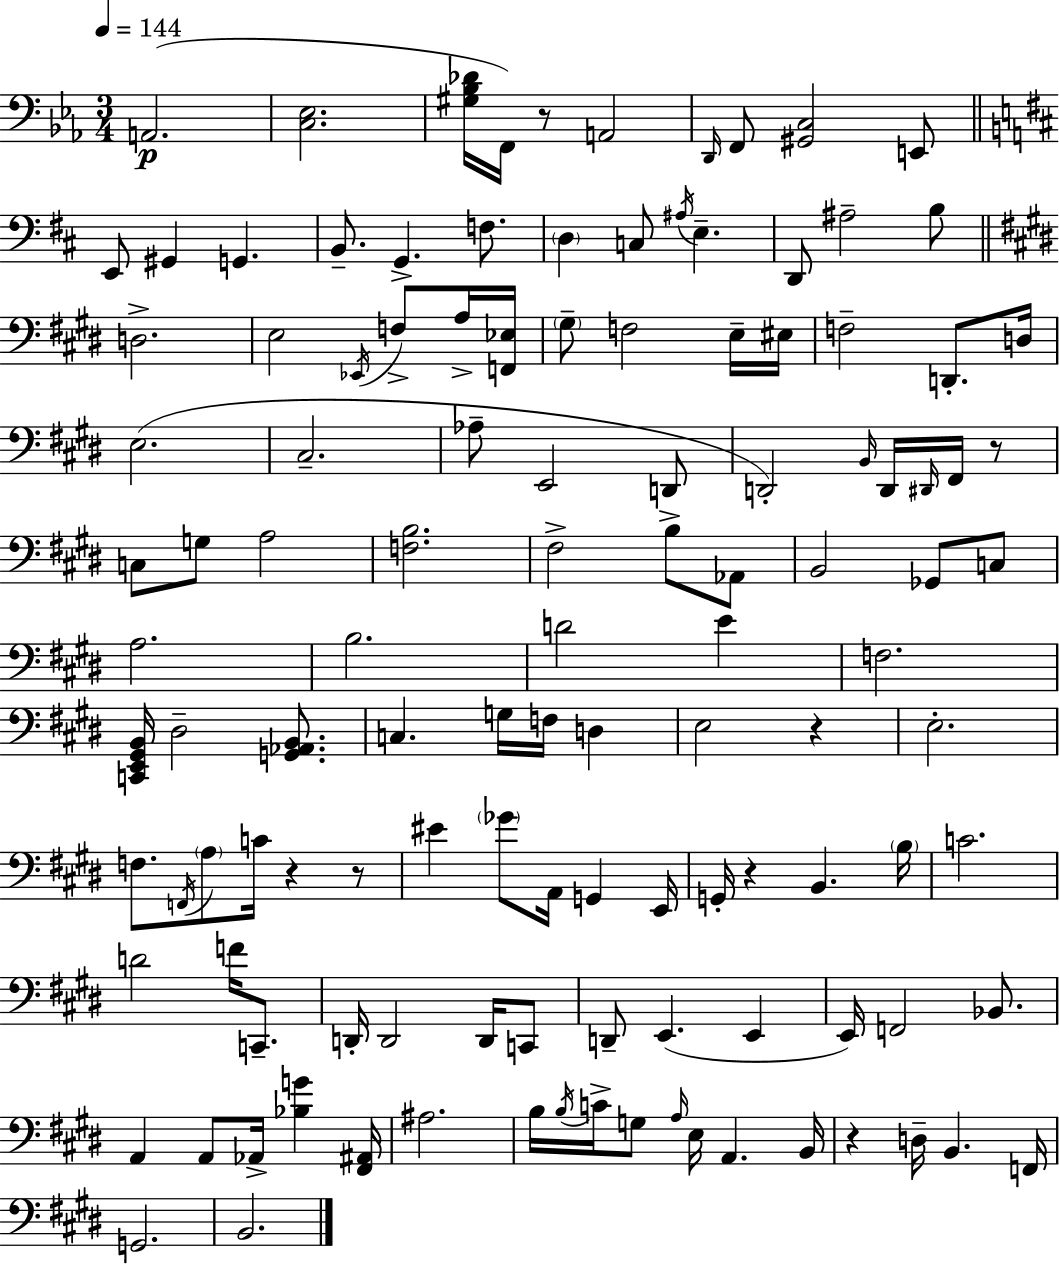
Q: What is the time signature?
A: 3/4